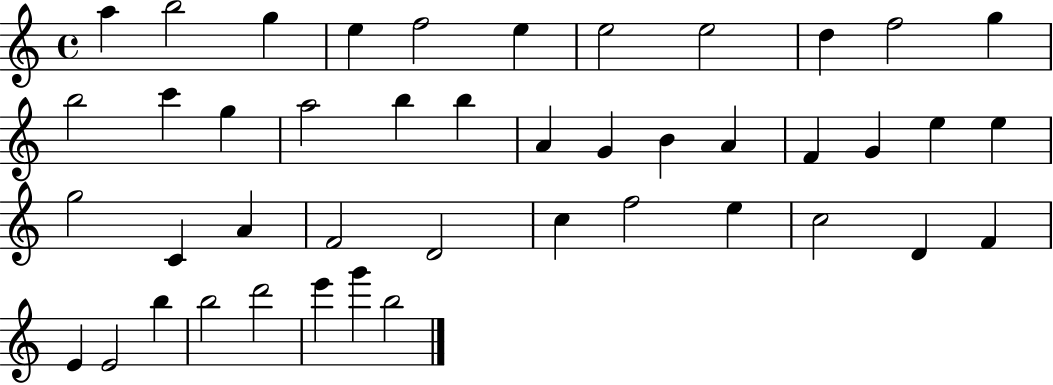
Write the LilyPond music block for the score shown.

{
  \clef treble
  \time 4/4
  \defaultTimeSignature
  \key c \major
  a''4 b''2 g''4 | e''4 f''2 e''4 | e''2 e''2 | d''4 f''2 g''4 | \break b''2 c'''4 g''4 | a''2 b''4 b''4 | a'4 g'4 b'4 a'4 | f'4 g'4 e''4 e''4 | \break g''2 c'4 a'4 | f'2 d'2 | c''4 f''2 e''4 | c''2 d'4 f'4 | \break e'4 e'2 b''4 | b''2 d'''2 | e'''4 g'''4 b''2 | \bar "|."
}